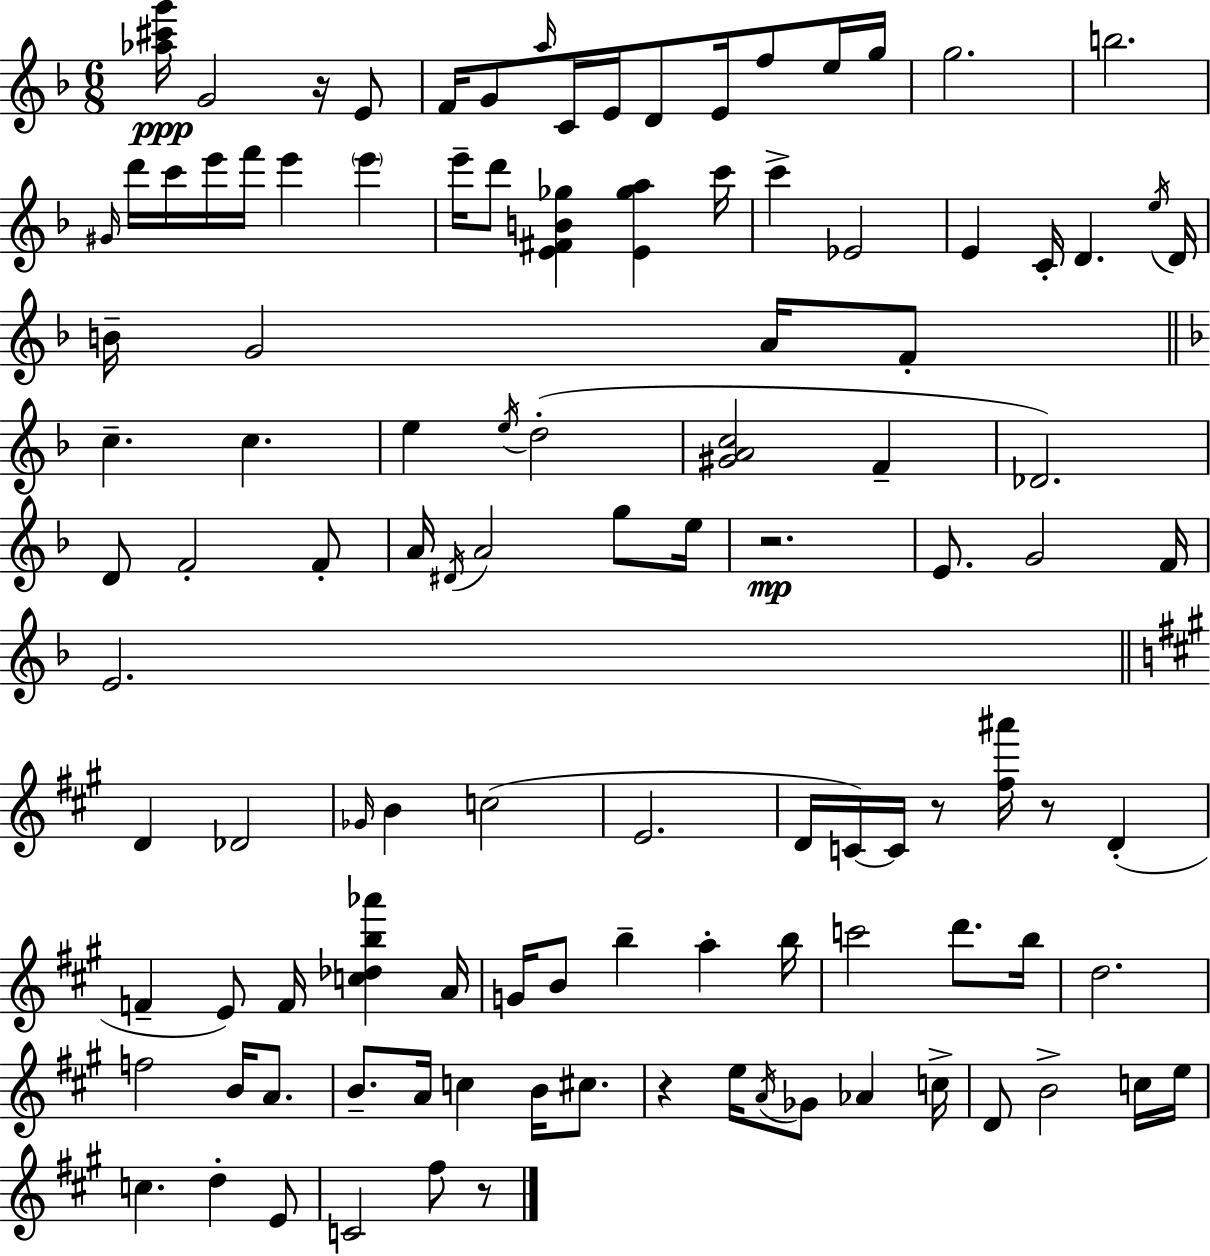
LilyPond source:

{
  \clef treble
  \numericTimeSignature
  \time 6/8
  \key f \major
  <aes'' cis''' g'''>16\ppp g'2 r16 e'8 | f'16 g'8 \grace { a''16 } c'16 e'16 d'8 e'16 f''8 e''16 g''16 | g''2. | b''2. | \break \grace { gis'16 } d'''16 c'''16 e'''16 f'''16 e'''4 \parenthesize e'''4 | e'''16-- d'''8 <e' fis' b' ges''>4 <e' ges'' a''>4 c'''16 | c'''4-> ees'2 | e'4 c'16-. d'4. \acciaccatura { e''16 } d'16 | \break b'16-- g'2 a'16 f'8-. | \bar "||" \break \key f \major c''4.-- c''4. | e''4 \acciaccatura { e''16 } d''2-.( | <gis' a' c''>2 f'4-- | des'2.) | \break d'8 f'2-. f'8-. | a'16 \acciaccatura { dis'16 } a'2 g''8 e''16 | r2.\mp | e'8. g'2 f'16 | \break e'2. | \bar "||" \break \key a \major d'4 des'2 | \grace { ges'16 } b'4 c''2( | e'2. | d'16 c'16~) c'16 r8 <fis'' ais'''>16 r8 d'4-.( | \break f'4-- e'8) f'16 <c'' des'' b'' aes'''>4 a'16 | g'16 b'8 b''4-- a''4-. b''16 | c'''2 d'''8. b''16 | d''2. | \break f''2 b'16 a'8. | b'8.-- a'16 c''4 b'16 cis''8. | r4 e''16 \acciaccatura { a'16 } ges'8 aes'4 c''16-> | d'8 b'2-> c''16 e''16 | \break c''4. d''4-. e'8 | c'2 fis''8 r8 | \bar "|."
}